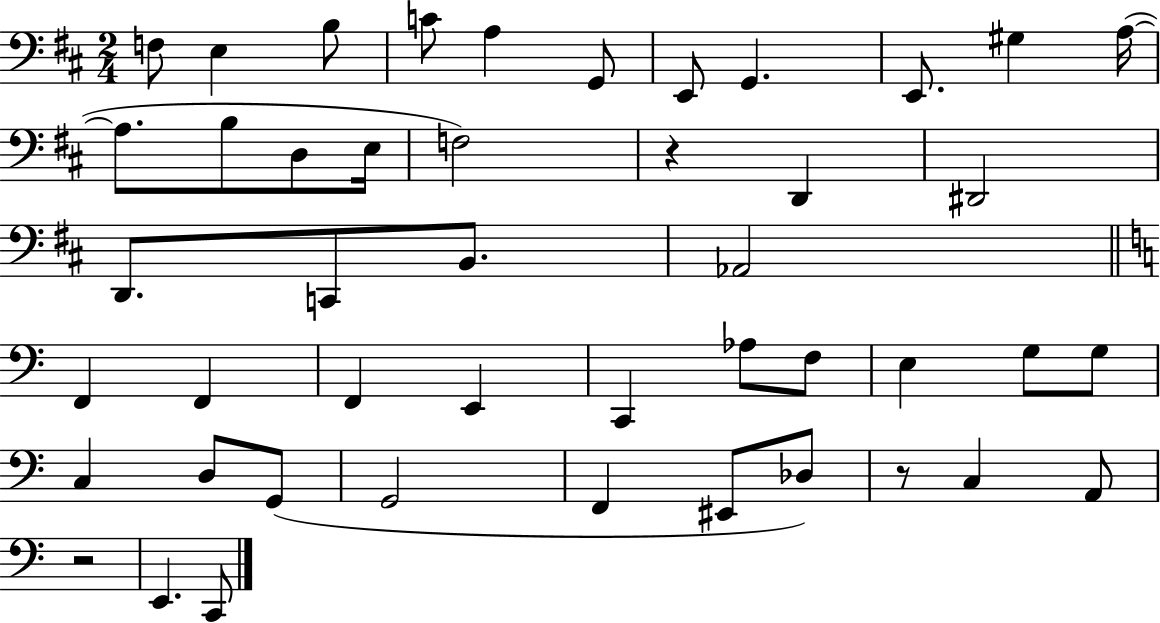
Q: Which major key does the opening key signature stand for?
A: D major